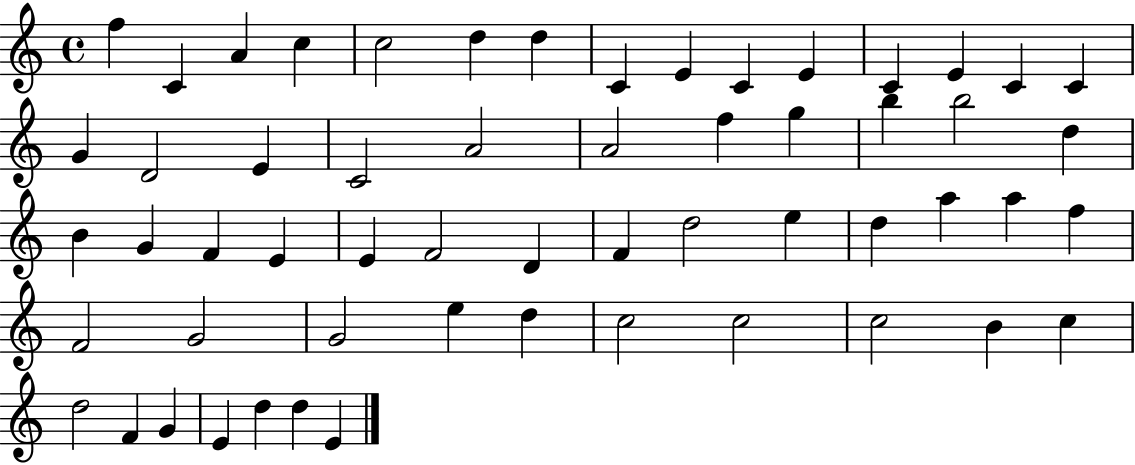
{
  \clef treble
  \time 4/4
  \defaultTimeSignature
  \key c \major
  f''4 c'4 a'4 c''4 | c''2 d''4 d''4 | c'4 e'4 c'4 e'4 | c'4 e'4 c'4 c'4 | \break g'4 d'2 e'4 | c'2 a'2 | a'2 f''4 g''4 | b''4 b''2 d''4 | \break b'4 g'4 f'4 e'4 | e'4 f'2 d'4 | f'4 d''2 e''4 | d''4 a''4 a''4 f''4 | \break f'2 g'2 | g'2 e''4 d''4 | c''2 c''2 | c''2 b'4 c''4 | \break d''2 f'4 g'4 | e'4 d''4 d''4 e'4 | \bar "|."
}